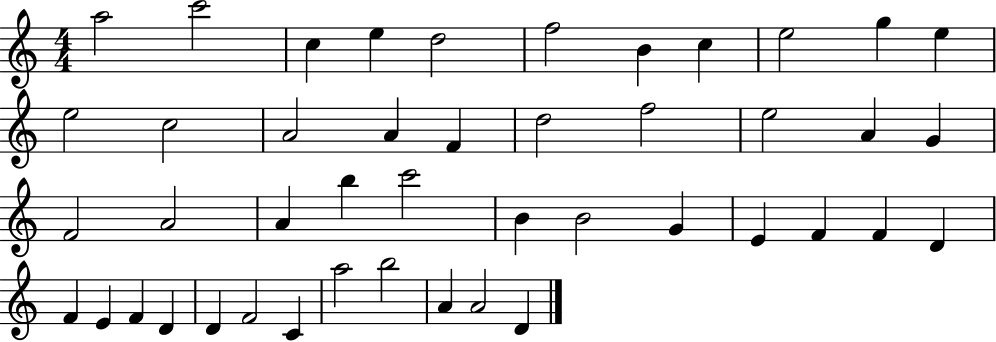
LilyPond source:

{
  \clef treble
  \numericTimeSignature
  \time 4/4
  \key c \major
  a''2 c'''2 | c''4 e''4 d''2 | f''2 b'4 c''4 | e''2 g''4 e''4 | \break e''2 c''2 | a'2 a'4 f'4 | d''2 f''2 | e''2 a'4 g'4 | \break f'2 a'2 | a'4 b''4 c'''2 | b'4 b'2 g'4 | e'4 f'4 f'4 d'4 | \break f'4 e'4 f'4 d'4 | d'4 f'2 c'4 | a''2 b''2 | a'4 a'2 d'4 | \break \bar "|."
}